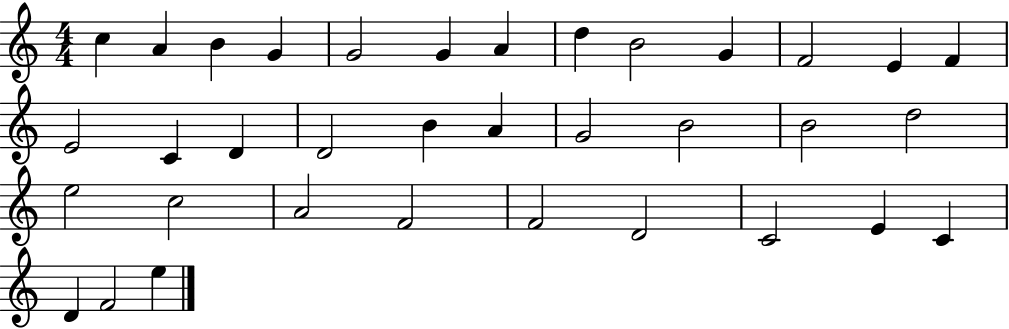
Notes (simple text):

C5/q A4/q B4/q G4/q G4/h G4/q A4/q D5/q B4/h G4/q F4/h E4/q F4/q E4/h C4/q D4/q D4/h B4/q A4/q G4/h B4/h B4/h D5/h E5/h C5/h A4/h F4/h F4/h D4/h C4/h E4/q C4/q D4/q F4/h E5/q